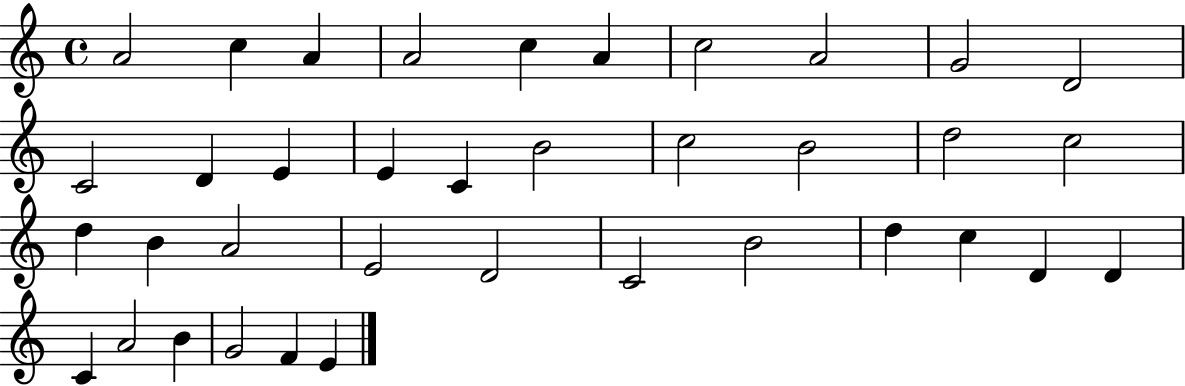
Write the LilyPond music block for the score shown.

{
  \clef treble
  \time 4/4
  \defaultTimeSignature
  \key c \major
  a'2 c''4 a'4 | a'2 c''4 a'4 | c''2 a'2 | g'2 d'2 | \break c'2 d'4 e'4 | e'4 c'4 b'2 | c''2 b'2 | d''2 c''2 | \break d''4 b'4 a'2 | e'2 d'2 | c'2 b'2 | d''4 c''4 d'4 d'4 | \break c'4 a'2 b'4 | g'2 f'4 e'4 | \bar "|."
}